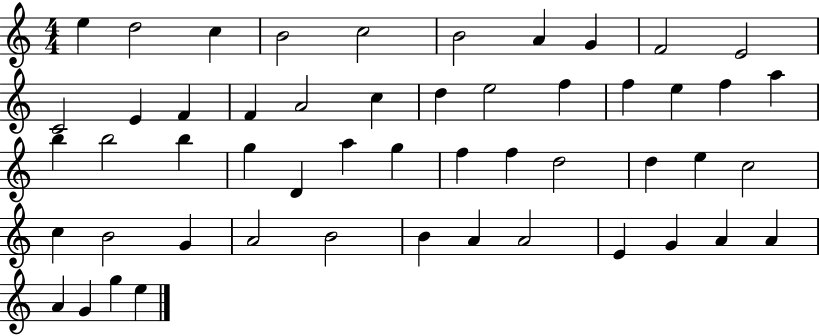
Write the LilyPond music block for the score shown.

{
  \clef treble
  \numericTimeSignature
  \time 4/4
  \key c \major
  e''4 d''2 c''4 | b'2 c''2 | b'2 a'4 g'4 | f'2 e'2 | \break c'2 e'4 f'4 | f'4 a'2 c''4 | d''4 e''2 f''4 | f''4 e''4 f''4 a''4 | \break b''4 b''2 b''4 | g''4 d'4 a''4 g''4 | f''4 f''4 d''2 | d''4 e''4 c''2 | \break c''4 b'2 g'4 | a'2 b'2 | b'4 a'4 a'2 | e'4 g'4 a'4 a'4 | \break a'4 g'4 g''4 e''4 | \bar "|."
}